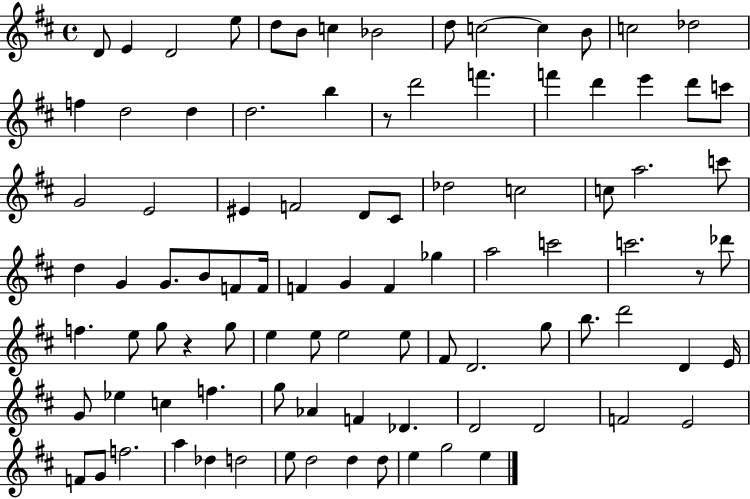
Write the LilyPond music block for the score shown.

{
  \clef treble
  \time 4/4
  \defaultTimeSignature
  \key d \major
  d'8 e'4 d'2 e''8 | d''8 b'8 c''4 bes'2 | d''8 c''2~ c''4 b'8 | c''2 des''2 | \break f''4 d''2 d''4 | d''2. b''4 | r8 d'''2 f'''4. | f'''4 d'''4 e'''4 d'''8 c'''8 | \break g'2 e'2 | eis'4 f'2 d'8 cis'8 | des''2 c''2 | c''8 a''2. c'''8 | \break d''4 g'4 g'8. b'8 f'8 f'16 | f'4 g'4 f'4 ges''4 | a''2 c'''2 | c'''2. r8 des'''8 | \break f''4. e''8 g''8 r4 g''8 | e''4 e''8 e''2 e''8 | fis'8 d'2. g''8 | b''8. d'''2 d'4 e'16 | \break g'8 ees''4 c''4 f''4. | g''8 aes'4 f'4 des'4. | d'2 d'2 | f'2 e'2 | \break f'8 g'8 f''2. | a''4 des''4 d''2 | e''8 d''2 d''4 d''8 | e''4 g''2 e''4 | \break \bar "|."
}